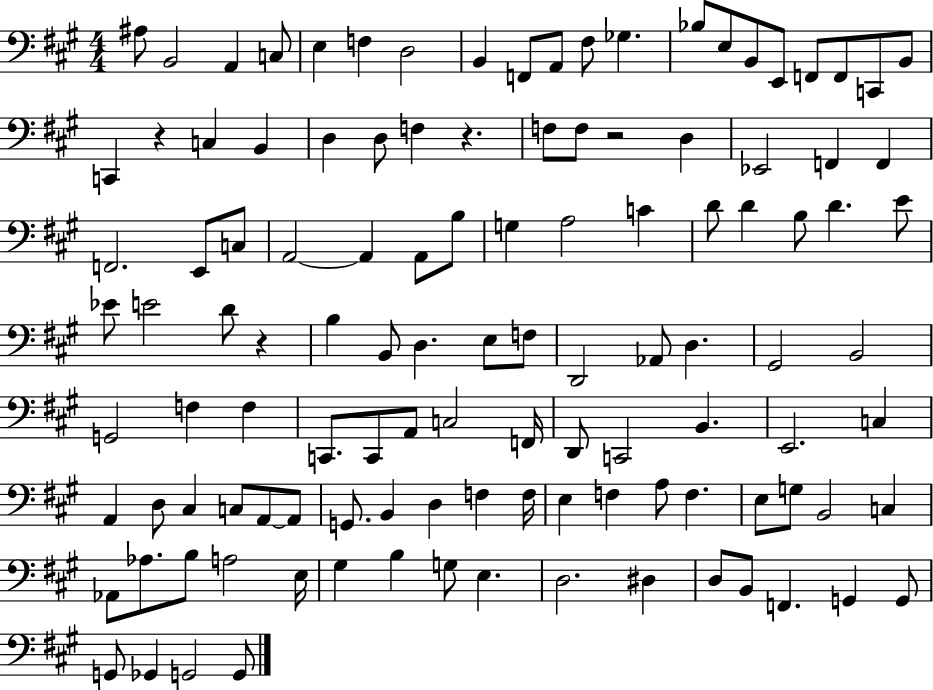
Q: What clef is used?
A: bass